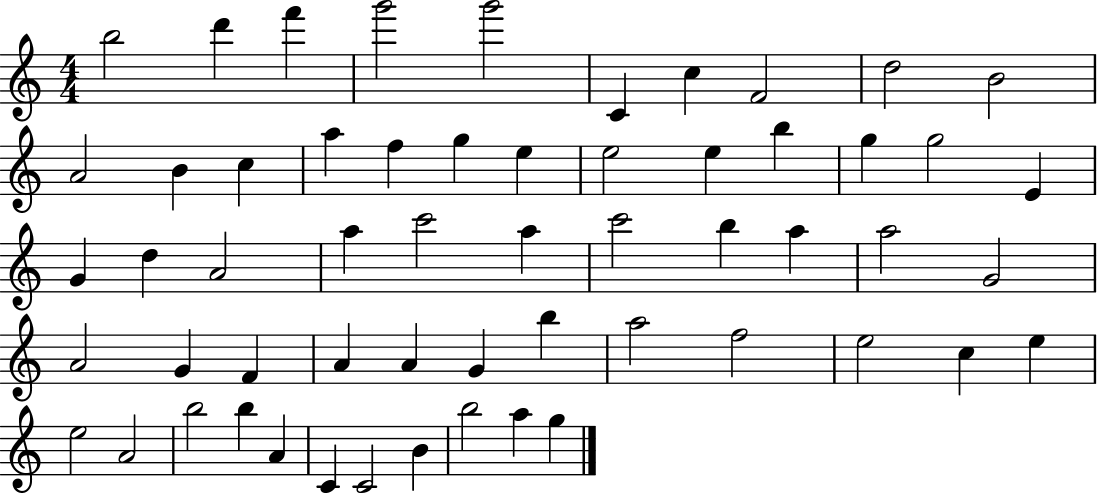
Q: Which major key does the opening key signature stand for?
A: C major